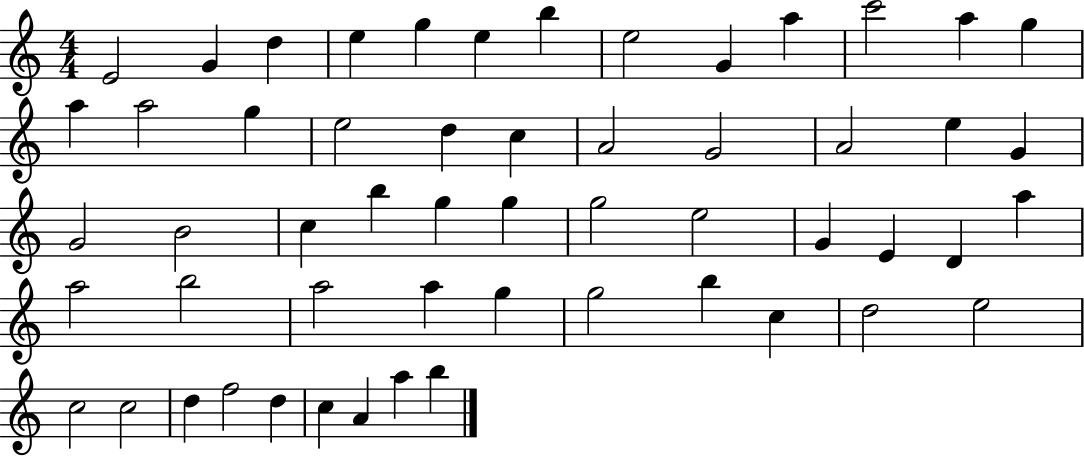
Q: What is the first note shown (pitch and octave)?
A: E4